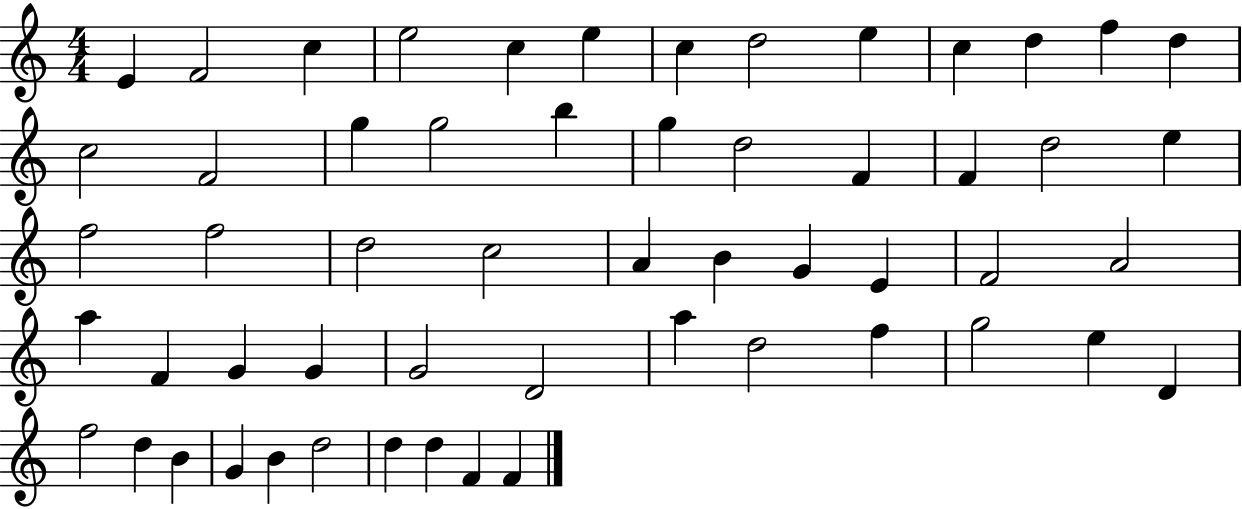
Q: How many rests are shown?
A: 0